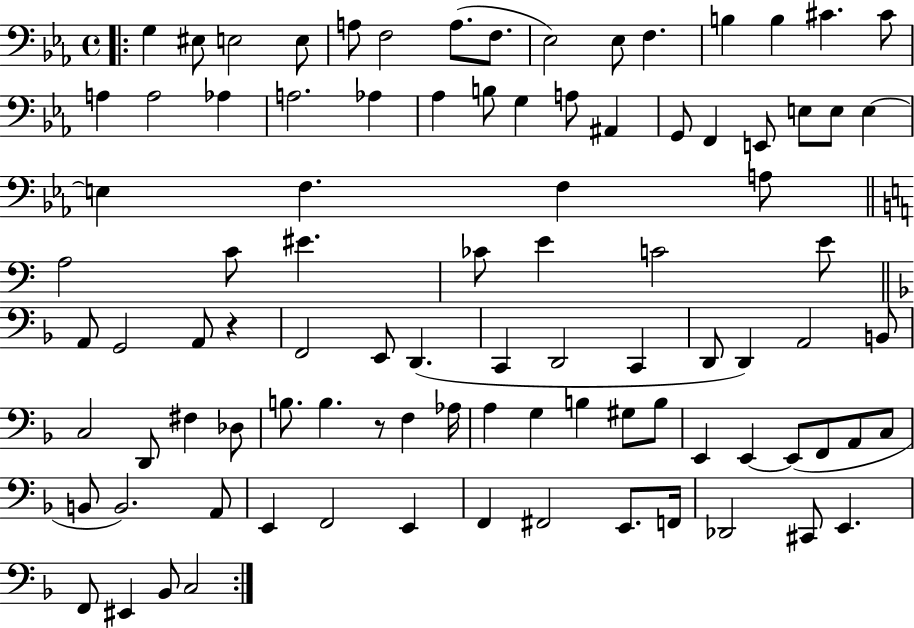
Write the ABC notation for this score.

X:1
T:
M:C
L:1/8
K:Eb clef=bass
|: G,2 ^E, =E,4 =E, | =A, F,4 (=A,3/2 F,3/2 | E,4) E, F,3 | =B,2 =B,2 ^C3 ^C |
=A,2 =A,4 _A,2 | =A,6 _A,2 | A,2 =B, G,2 =A, ^A,,2 | G,, F,,2 =E,, =E, =E, =E,2- |
=E,2 F,3 F,2 =A, ||
K:C clef=bass
A,4 C ^E3 | _C E2 =C4 E ||
K:F clef=bass
A,, G,,4 A,, z2 | F,,4 E,, (D,,3 | C,,2 D,,4 C,,2 | D,, D,,2) A,,4 =B,, |
C,4 D,, ^F,2 _D, | =B,3/2 =B,3 z F,2 _A,/2 | A,2 G,2 =B,2 ^G, =B, | E,,2 E,,2- (E,, F,, A,, C, |
=B,, =B,,6) A,, | E,,2 F,,4 E,,2 | F,,2 ^F,,4 E,,3/2 =F,,/2 | _D,,4 ^C,, E,,3 |
F,, ^E,,2 B,, C,4 :|